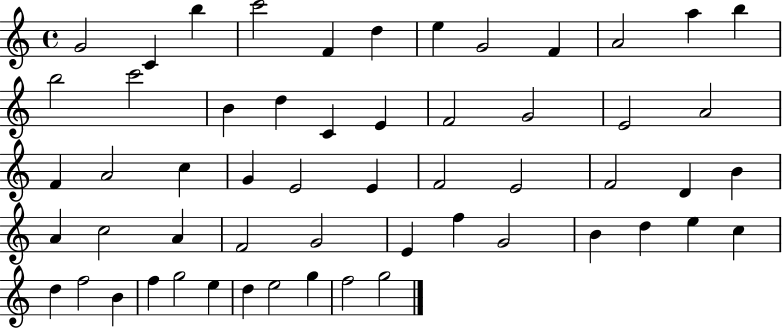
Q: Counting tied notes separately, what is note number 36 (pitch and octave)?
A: A4